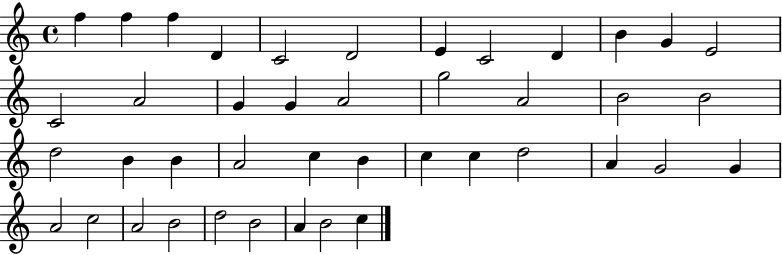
F5/q F5/q F5/q D4/q C4/h D4/h E4/q C4/h D4/q B4/q G4/q E4/h C4/h A4/h G4/q G4/q A4/h G5/h A4/h B4/h B4/h D5/h B4/q B4/q A4/h C5/q B4/q C5/q C5/q D5/h A4/q G4/h G4/q A4/h C5/h A4/h B4/h D5/h B4/h A4/q B4/h C5/q